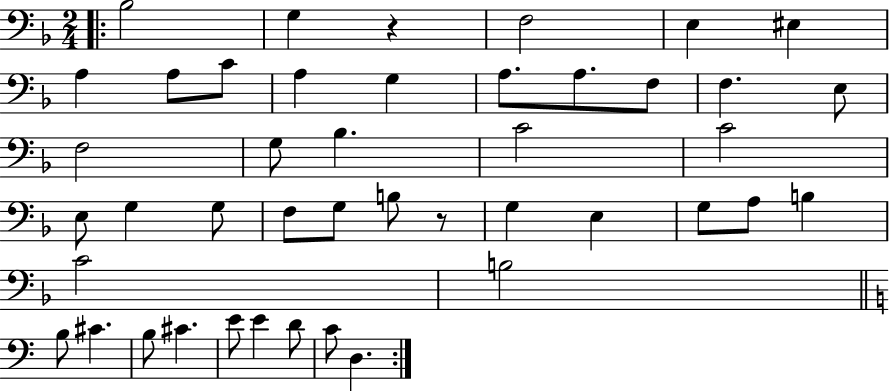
{
  \clef bass
  \numericTimeSignature
  \time 2/4
  \key f \major
  \repeat volta 2 { \bar ".|:" bes2 | g4 r4 | f2 | e4 eis4 | \break a4 a8 c'8 | a4 g4 | a8. a8. f8 | f4. e8 | \break f2 | g8 bes4. | c'2 | c'2 | \break e8 g4 g8 | f8 g8 b8 r8 | g4 e4 | g8 a8 b4 | \break c'2 | b2 | \bar "||" \break \key c \major b8 cis'4. | b8 cis'4. | e'8 e'4 d'8 | c'8 d4. | \break }
}